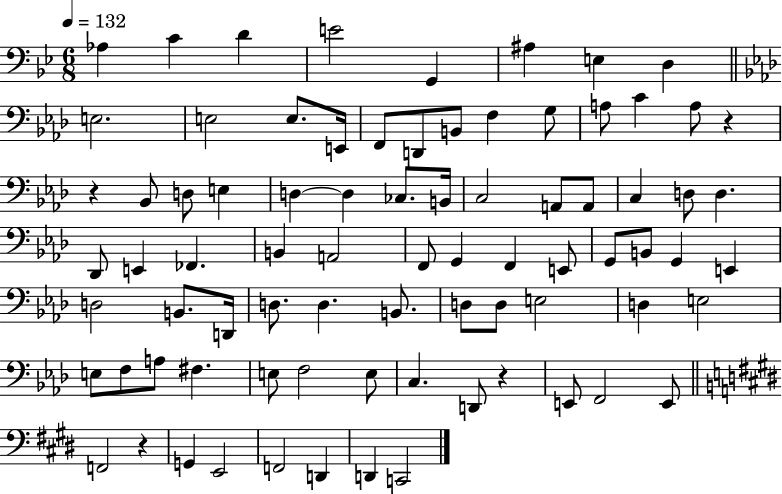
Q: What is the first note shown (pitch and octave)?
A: Ab3